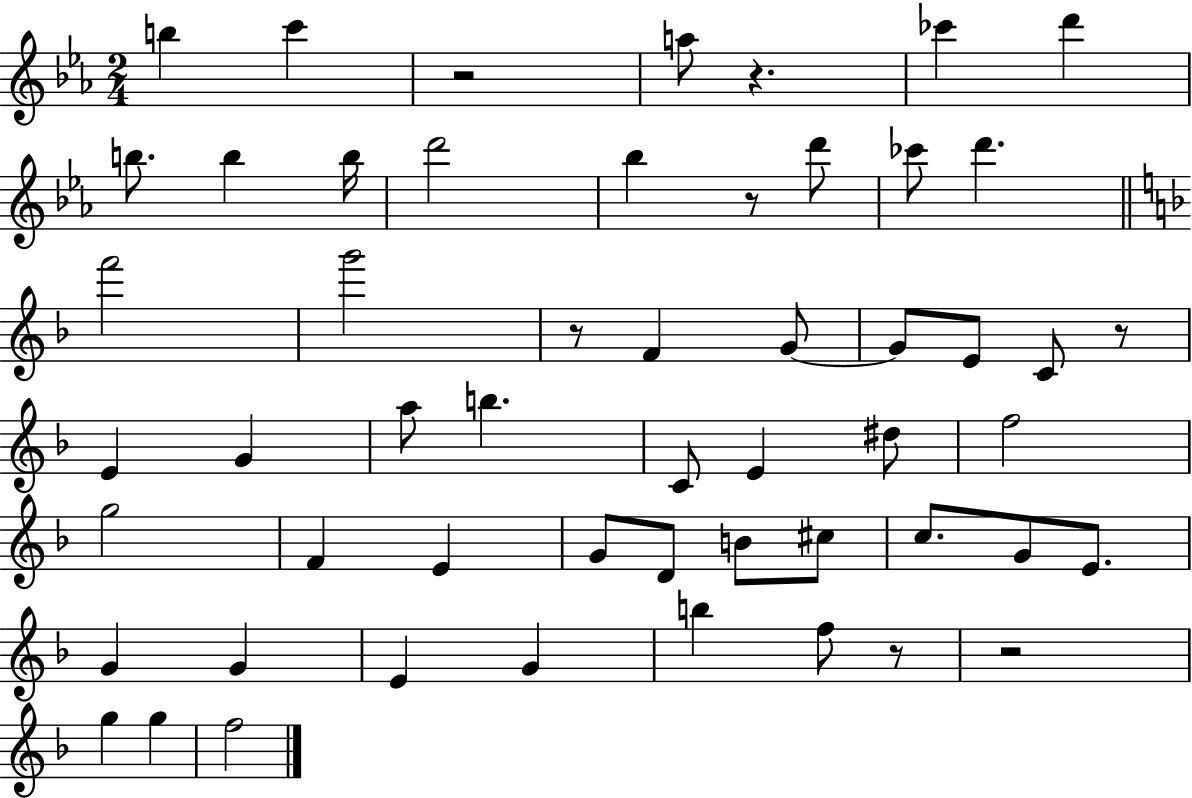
{
  \clef treble
  \numericTimeSignature
  \time 2/4
  \key ees \major
  b''4 c'''4 | r2 | a''8 r4. | ces'''4 d'''4 | \break b''8. b''4 b''16 | d'''2 | bes''4 r8 d'''8 | ces'''8 d'''4. | \break \bar "||" \break \key f \major f'''2 | g'''2 | r8 f'4 g'8~ | g'8 e'8 c'8 r8 | \break e'4 g'4 | a''8 b''4. | c'8 e'4 dis''8 | f''2 | \break g''2 | f'4 e'4 | g'8 d'8 b'8 cis''8 | c''8. g'8 e'8. | \break g'4 g'4 | e'4 g'4 | b''4 f''8 r8 | r2 | \break g''4 g''4 | f''2 | \bar "|."
}